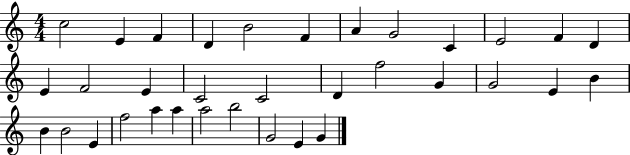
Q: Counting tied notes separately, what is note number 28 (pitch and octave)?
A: A5